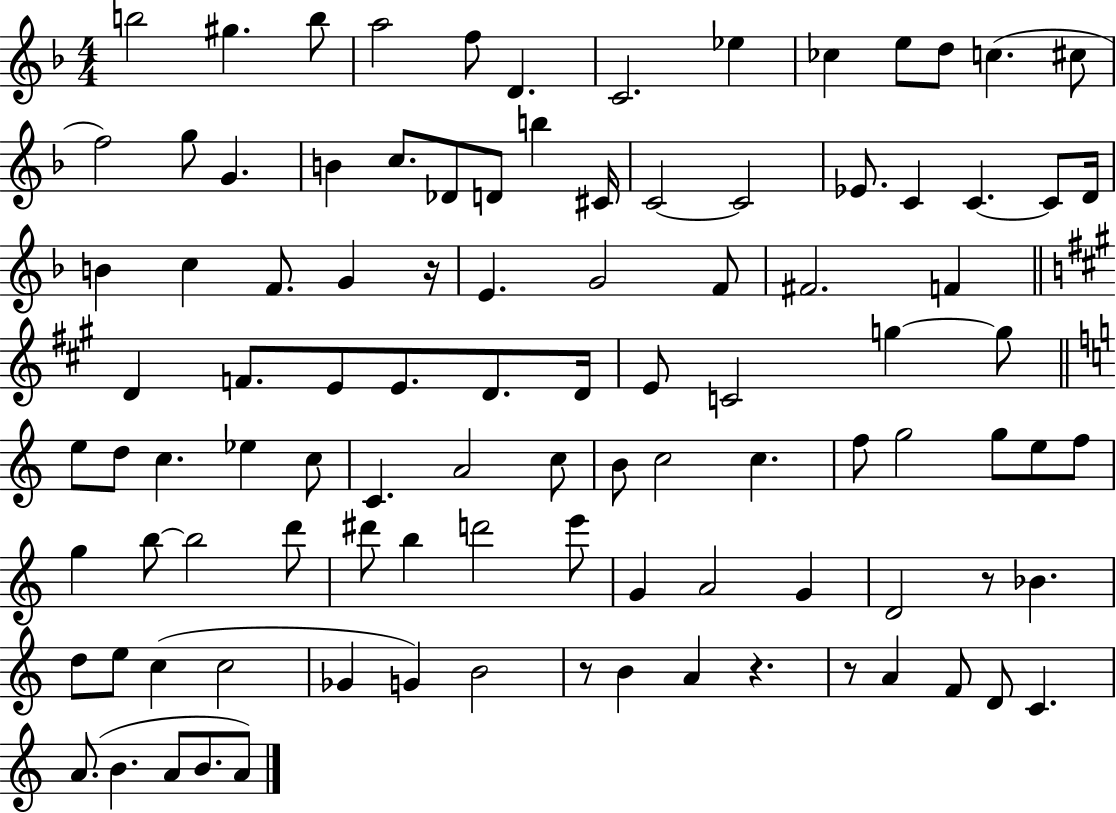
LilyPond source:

{
  \clef treble
  \numericTimeSignature
  \time 4/4
  \key f \major
  b''2 gis''4. b''8 | a''2 f''8 d'4. | c'2. ees''4 | ces''4 e''8 d''8 c''4.( cis''8 | \break f''2) g''8 g'4. | b'4 c''8. des'8 d'8 b''4 cis'16 | c'2~ c'2 | ees'8. c'4 c'4.~ c'8 d'16 | \break b'4 c''4 f'8. g'4 r16 | e'4. g'2 f'8 | fis'2. f'4 | \bar "||" \break \key a \major d'4 f'8. e'8 e'8. d'8. d'16 | e'8 c'2 g''4~ g''8 | \bar "||" \break \key c \major e''8 d''8 c''4. ees''4 c''8 | c'4. a'2 c''8 | b'8 c''2 c''4. | f''8 g''2 g''8 e''8 f''8 | \break g''4 b''8~ b''2 d'''8 | dis'''8 b''4 d'''2 e'''8 | g'4 a'2 g'4 | d'2 r8 bes'4. | \break d''8 e''8 c''4( c''2 | ges'4 g'4) b'2 | r8 b'4 a'4 r4. | r8 a'4 f'8 d'8 c'4. | \break a'8.( b'4. a'8 b'8. a'8) | \bar "|."
}